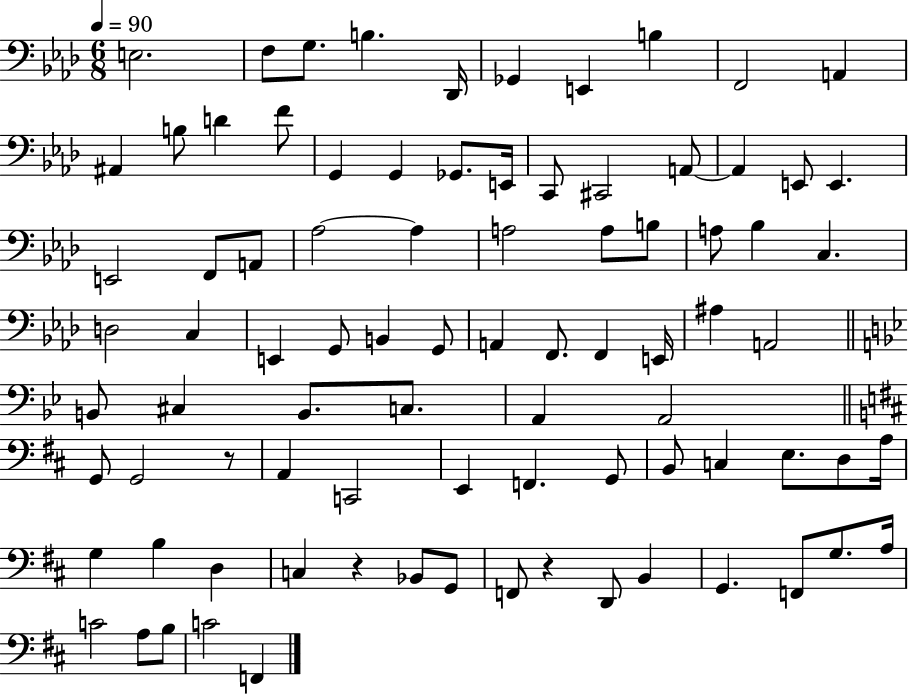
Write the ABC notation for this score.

X:1
T:
M:6/8
L:1/8
Q:1/4=90
K:Ab clef=bass
=E,6 | F, G,3/2 =B,3 D,,/2 | _G,,2 =E,,2 =B,2 | F,,4 =A,,2 |
^A,,2 =B, =D2 F | G,,2 G,,2 _G,,3/2 =E,,/2 | C,, ^C,,4 =A,,- | =A,,2 =E,, =E,,3 |
=E,,4 F,, =A,, | A,4- A,2 | =A,4 =A, =B, | =A, B,2 C,3 |
=D,4 C,2 | =E,,2 G,, =B,,2 G,, | =A,,2 F,,3/2 F,,2 =E,,/2 | ^A,2 =A,,4 ||
K:Bb clef=bass
=B,, ^C,2 =B,,3/2 =C,3/2 | A,,2 A,,4 ||
K:Bm clef=bass
G,, G,,4 z | A,,2 =C,,4 | E,,2 =F,,3 G,, | B,, =C,2 E,3/2 D, A,/2 |
G,2 B,2 D,2 | =C,2 z2 _B,, G,, | =F,, z2 D,, B,,2 | G,,3 =F,, G,3/2 A,/2 |
=C4 A, B, | =C4 =F,,2 |]